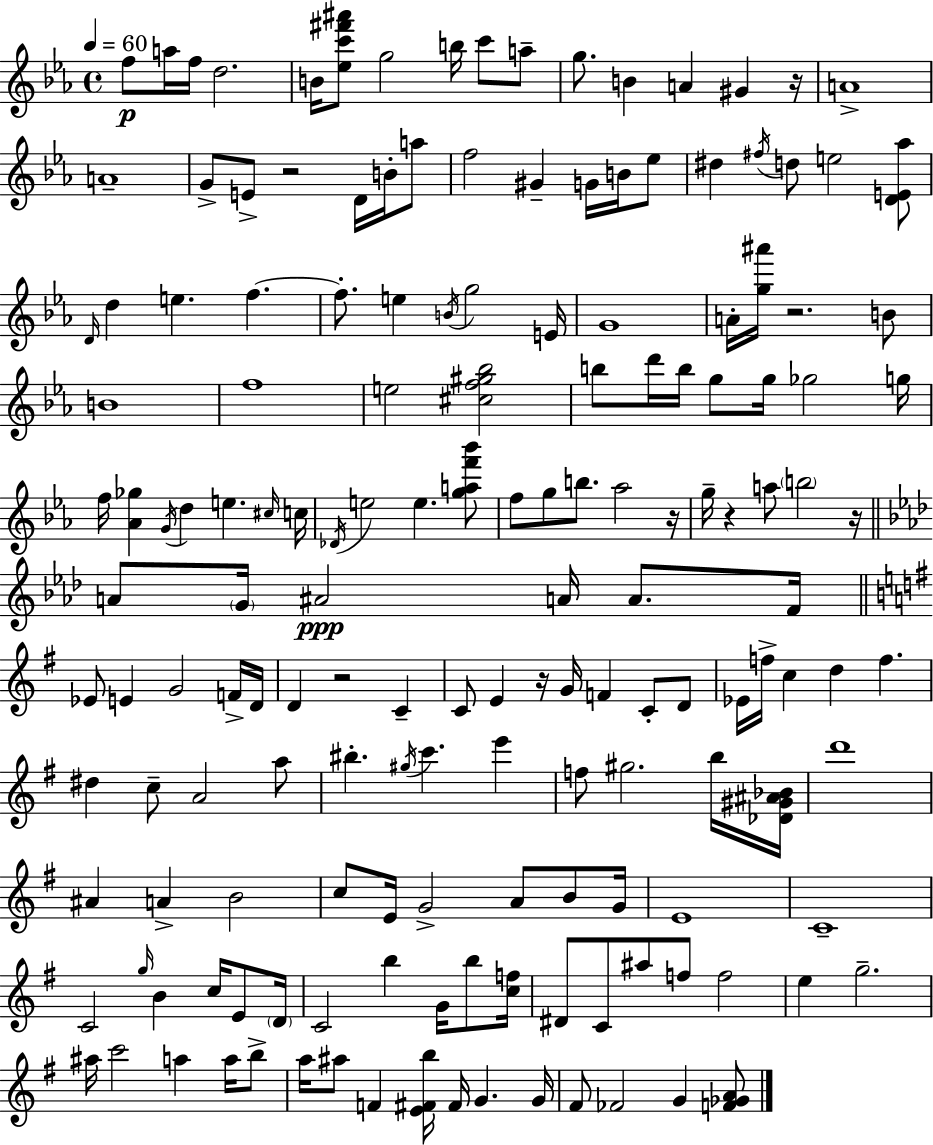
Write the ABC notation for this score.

X:1
T:
M:C
L:1/8
Q:1/4=60
K:Cm
!p!f =a/2 f/2 d6 | =B/2 [ec'^f'^a'] g4 =b/2 c' !tenuto!=a | g3/2 =B2 =A2 ^G2 z/2 | !accent!=A8 |
!tenuto!=A8 | !accent!G !accent!=E z4 D/2 .=B/2 =a | f4 !tenuto!^G2 =G/2 =B/2 e | ^d2 {/^f/2} =d =e4 [=D=Ea] |
{D/2} d2 =e3 f3- | .f3/2 =e2 {/=B/2} g4 =E/2 | G8 | .=A/2 [g^a']/2 z6 =B |
=B8 | f8 | =e4 [^cf^gb]4 | =b d'/2 =b/2 g g/2 _g4 =g/2 |
f/2 [A_g]2 {/=G/2} d2 =e3 {^c/2} =c/2 | {/_D/2} =e4 =e3 [g=af'b'] | f g =b3/2 a4 z/2 | !tenuto!g/2 z2 =a =b4 z/2 ||
K:Fm
=A G/2 !ppp!^A4 =A/2 =A3/2 F/2 ||
K:G
_E =E2 G4 !accent!=F/2 D/2 | D2 z4 !tenuto!C2 | C E2 z/2 G/2 =F2 .C D | _E/2 !accent!=f/2 c2 d2 =f3 |
^d2 !tenuto!c A4 a | .^b3 {/^g/2} c'3 e'2 | =f ^g6 b/2 [_D^G^A_B]/2 | d'8 |
^A2 !accent!=A2 B4 | c E/2 !accent!G4 A B G/2 | E8 | !tenuto!C8 |
C4 {g/2} B2 c/2 E D/2 | C4 b2 G/2 b [c=f]/2 | ^D C ^a =f =f4 | e2 !tenuto!g6 |
^a/2 c'4 =a2 =a/2 !accent!b | a/2 ^a =F2 [E^Fb]/2 ^F/2 G3 G/2 | F _F4 G2 [=F_GA] |]